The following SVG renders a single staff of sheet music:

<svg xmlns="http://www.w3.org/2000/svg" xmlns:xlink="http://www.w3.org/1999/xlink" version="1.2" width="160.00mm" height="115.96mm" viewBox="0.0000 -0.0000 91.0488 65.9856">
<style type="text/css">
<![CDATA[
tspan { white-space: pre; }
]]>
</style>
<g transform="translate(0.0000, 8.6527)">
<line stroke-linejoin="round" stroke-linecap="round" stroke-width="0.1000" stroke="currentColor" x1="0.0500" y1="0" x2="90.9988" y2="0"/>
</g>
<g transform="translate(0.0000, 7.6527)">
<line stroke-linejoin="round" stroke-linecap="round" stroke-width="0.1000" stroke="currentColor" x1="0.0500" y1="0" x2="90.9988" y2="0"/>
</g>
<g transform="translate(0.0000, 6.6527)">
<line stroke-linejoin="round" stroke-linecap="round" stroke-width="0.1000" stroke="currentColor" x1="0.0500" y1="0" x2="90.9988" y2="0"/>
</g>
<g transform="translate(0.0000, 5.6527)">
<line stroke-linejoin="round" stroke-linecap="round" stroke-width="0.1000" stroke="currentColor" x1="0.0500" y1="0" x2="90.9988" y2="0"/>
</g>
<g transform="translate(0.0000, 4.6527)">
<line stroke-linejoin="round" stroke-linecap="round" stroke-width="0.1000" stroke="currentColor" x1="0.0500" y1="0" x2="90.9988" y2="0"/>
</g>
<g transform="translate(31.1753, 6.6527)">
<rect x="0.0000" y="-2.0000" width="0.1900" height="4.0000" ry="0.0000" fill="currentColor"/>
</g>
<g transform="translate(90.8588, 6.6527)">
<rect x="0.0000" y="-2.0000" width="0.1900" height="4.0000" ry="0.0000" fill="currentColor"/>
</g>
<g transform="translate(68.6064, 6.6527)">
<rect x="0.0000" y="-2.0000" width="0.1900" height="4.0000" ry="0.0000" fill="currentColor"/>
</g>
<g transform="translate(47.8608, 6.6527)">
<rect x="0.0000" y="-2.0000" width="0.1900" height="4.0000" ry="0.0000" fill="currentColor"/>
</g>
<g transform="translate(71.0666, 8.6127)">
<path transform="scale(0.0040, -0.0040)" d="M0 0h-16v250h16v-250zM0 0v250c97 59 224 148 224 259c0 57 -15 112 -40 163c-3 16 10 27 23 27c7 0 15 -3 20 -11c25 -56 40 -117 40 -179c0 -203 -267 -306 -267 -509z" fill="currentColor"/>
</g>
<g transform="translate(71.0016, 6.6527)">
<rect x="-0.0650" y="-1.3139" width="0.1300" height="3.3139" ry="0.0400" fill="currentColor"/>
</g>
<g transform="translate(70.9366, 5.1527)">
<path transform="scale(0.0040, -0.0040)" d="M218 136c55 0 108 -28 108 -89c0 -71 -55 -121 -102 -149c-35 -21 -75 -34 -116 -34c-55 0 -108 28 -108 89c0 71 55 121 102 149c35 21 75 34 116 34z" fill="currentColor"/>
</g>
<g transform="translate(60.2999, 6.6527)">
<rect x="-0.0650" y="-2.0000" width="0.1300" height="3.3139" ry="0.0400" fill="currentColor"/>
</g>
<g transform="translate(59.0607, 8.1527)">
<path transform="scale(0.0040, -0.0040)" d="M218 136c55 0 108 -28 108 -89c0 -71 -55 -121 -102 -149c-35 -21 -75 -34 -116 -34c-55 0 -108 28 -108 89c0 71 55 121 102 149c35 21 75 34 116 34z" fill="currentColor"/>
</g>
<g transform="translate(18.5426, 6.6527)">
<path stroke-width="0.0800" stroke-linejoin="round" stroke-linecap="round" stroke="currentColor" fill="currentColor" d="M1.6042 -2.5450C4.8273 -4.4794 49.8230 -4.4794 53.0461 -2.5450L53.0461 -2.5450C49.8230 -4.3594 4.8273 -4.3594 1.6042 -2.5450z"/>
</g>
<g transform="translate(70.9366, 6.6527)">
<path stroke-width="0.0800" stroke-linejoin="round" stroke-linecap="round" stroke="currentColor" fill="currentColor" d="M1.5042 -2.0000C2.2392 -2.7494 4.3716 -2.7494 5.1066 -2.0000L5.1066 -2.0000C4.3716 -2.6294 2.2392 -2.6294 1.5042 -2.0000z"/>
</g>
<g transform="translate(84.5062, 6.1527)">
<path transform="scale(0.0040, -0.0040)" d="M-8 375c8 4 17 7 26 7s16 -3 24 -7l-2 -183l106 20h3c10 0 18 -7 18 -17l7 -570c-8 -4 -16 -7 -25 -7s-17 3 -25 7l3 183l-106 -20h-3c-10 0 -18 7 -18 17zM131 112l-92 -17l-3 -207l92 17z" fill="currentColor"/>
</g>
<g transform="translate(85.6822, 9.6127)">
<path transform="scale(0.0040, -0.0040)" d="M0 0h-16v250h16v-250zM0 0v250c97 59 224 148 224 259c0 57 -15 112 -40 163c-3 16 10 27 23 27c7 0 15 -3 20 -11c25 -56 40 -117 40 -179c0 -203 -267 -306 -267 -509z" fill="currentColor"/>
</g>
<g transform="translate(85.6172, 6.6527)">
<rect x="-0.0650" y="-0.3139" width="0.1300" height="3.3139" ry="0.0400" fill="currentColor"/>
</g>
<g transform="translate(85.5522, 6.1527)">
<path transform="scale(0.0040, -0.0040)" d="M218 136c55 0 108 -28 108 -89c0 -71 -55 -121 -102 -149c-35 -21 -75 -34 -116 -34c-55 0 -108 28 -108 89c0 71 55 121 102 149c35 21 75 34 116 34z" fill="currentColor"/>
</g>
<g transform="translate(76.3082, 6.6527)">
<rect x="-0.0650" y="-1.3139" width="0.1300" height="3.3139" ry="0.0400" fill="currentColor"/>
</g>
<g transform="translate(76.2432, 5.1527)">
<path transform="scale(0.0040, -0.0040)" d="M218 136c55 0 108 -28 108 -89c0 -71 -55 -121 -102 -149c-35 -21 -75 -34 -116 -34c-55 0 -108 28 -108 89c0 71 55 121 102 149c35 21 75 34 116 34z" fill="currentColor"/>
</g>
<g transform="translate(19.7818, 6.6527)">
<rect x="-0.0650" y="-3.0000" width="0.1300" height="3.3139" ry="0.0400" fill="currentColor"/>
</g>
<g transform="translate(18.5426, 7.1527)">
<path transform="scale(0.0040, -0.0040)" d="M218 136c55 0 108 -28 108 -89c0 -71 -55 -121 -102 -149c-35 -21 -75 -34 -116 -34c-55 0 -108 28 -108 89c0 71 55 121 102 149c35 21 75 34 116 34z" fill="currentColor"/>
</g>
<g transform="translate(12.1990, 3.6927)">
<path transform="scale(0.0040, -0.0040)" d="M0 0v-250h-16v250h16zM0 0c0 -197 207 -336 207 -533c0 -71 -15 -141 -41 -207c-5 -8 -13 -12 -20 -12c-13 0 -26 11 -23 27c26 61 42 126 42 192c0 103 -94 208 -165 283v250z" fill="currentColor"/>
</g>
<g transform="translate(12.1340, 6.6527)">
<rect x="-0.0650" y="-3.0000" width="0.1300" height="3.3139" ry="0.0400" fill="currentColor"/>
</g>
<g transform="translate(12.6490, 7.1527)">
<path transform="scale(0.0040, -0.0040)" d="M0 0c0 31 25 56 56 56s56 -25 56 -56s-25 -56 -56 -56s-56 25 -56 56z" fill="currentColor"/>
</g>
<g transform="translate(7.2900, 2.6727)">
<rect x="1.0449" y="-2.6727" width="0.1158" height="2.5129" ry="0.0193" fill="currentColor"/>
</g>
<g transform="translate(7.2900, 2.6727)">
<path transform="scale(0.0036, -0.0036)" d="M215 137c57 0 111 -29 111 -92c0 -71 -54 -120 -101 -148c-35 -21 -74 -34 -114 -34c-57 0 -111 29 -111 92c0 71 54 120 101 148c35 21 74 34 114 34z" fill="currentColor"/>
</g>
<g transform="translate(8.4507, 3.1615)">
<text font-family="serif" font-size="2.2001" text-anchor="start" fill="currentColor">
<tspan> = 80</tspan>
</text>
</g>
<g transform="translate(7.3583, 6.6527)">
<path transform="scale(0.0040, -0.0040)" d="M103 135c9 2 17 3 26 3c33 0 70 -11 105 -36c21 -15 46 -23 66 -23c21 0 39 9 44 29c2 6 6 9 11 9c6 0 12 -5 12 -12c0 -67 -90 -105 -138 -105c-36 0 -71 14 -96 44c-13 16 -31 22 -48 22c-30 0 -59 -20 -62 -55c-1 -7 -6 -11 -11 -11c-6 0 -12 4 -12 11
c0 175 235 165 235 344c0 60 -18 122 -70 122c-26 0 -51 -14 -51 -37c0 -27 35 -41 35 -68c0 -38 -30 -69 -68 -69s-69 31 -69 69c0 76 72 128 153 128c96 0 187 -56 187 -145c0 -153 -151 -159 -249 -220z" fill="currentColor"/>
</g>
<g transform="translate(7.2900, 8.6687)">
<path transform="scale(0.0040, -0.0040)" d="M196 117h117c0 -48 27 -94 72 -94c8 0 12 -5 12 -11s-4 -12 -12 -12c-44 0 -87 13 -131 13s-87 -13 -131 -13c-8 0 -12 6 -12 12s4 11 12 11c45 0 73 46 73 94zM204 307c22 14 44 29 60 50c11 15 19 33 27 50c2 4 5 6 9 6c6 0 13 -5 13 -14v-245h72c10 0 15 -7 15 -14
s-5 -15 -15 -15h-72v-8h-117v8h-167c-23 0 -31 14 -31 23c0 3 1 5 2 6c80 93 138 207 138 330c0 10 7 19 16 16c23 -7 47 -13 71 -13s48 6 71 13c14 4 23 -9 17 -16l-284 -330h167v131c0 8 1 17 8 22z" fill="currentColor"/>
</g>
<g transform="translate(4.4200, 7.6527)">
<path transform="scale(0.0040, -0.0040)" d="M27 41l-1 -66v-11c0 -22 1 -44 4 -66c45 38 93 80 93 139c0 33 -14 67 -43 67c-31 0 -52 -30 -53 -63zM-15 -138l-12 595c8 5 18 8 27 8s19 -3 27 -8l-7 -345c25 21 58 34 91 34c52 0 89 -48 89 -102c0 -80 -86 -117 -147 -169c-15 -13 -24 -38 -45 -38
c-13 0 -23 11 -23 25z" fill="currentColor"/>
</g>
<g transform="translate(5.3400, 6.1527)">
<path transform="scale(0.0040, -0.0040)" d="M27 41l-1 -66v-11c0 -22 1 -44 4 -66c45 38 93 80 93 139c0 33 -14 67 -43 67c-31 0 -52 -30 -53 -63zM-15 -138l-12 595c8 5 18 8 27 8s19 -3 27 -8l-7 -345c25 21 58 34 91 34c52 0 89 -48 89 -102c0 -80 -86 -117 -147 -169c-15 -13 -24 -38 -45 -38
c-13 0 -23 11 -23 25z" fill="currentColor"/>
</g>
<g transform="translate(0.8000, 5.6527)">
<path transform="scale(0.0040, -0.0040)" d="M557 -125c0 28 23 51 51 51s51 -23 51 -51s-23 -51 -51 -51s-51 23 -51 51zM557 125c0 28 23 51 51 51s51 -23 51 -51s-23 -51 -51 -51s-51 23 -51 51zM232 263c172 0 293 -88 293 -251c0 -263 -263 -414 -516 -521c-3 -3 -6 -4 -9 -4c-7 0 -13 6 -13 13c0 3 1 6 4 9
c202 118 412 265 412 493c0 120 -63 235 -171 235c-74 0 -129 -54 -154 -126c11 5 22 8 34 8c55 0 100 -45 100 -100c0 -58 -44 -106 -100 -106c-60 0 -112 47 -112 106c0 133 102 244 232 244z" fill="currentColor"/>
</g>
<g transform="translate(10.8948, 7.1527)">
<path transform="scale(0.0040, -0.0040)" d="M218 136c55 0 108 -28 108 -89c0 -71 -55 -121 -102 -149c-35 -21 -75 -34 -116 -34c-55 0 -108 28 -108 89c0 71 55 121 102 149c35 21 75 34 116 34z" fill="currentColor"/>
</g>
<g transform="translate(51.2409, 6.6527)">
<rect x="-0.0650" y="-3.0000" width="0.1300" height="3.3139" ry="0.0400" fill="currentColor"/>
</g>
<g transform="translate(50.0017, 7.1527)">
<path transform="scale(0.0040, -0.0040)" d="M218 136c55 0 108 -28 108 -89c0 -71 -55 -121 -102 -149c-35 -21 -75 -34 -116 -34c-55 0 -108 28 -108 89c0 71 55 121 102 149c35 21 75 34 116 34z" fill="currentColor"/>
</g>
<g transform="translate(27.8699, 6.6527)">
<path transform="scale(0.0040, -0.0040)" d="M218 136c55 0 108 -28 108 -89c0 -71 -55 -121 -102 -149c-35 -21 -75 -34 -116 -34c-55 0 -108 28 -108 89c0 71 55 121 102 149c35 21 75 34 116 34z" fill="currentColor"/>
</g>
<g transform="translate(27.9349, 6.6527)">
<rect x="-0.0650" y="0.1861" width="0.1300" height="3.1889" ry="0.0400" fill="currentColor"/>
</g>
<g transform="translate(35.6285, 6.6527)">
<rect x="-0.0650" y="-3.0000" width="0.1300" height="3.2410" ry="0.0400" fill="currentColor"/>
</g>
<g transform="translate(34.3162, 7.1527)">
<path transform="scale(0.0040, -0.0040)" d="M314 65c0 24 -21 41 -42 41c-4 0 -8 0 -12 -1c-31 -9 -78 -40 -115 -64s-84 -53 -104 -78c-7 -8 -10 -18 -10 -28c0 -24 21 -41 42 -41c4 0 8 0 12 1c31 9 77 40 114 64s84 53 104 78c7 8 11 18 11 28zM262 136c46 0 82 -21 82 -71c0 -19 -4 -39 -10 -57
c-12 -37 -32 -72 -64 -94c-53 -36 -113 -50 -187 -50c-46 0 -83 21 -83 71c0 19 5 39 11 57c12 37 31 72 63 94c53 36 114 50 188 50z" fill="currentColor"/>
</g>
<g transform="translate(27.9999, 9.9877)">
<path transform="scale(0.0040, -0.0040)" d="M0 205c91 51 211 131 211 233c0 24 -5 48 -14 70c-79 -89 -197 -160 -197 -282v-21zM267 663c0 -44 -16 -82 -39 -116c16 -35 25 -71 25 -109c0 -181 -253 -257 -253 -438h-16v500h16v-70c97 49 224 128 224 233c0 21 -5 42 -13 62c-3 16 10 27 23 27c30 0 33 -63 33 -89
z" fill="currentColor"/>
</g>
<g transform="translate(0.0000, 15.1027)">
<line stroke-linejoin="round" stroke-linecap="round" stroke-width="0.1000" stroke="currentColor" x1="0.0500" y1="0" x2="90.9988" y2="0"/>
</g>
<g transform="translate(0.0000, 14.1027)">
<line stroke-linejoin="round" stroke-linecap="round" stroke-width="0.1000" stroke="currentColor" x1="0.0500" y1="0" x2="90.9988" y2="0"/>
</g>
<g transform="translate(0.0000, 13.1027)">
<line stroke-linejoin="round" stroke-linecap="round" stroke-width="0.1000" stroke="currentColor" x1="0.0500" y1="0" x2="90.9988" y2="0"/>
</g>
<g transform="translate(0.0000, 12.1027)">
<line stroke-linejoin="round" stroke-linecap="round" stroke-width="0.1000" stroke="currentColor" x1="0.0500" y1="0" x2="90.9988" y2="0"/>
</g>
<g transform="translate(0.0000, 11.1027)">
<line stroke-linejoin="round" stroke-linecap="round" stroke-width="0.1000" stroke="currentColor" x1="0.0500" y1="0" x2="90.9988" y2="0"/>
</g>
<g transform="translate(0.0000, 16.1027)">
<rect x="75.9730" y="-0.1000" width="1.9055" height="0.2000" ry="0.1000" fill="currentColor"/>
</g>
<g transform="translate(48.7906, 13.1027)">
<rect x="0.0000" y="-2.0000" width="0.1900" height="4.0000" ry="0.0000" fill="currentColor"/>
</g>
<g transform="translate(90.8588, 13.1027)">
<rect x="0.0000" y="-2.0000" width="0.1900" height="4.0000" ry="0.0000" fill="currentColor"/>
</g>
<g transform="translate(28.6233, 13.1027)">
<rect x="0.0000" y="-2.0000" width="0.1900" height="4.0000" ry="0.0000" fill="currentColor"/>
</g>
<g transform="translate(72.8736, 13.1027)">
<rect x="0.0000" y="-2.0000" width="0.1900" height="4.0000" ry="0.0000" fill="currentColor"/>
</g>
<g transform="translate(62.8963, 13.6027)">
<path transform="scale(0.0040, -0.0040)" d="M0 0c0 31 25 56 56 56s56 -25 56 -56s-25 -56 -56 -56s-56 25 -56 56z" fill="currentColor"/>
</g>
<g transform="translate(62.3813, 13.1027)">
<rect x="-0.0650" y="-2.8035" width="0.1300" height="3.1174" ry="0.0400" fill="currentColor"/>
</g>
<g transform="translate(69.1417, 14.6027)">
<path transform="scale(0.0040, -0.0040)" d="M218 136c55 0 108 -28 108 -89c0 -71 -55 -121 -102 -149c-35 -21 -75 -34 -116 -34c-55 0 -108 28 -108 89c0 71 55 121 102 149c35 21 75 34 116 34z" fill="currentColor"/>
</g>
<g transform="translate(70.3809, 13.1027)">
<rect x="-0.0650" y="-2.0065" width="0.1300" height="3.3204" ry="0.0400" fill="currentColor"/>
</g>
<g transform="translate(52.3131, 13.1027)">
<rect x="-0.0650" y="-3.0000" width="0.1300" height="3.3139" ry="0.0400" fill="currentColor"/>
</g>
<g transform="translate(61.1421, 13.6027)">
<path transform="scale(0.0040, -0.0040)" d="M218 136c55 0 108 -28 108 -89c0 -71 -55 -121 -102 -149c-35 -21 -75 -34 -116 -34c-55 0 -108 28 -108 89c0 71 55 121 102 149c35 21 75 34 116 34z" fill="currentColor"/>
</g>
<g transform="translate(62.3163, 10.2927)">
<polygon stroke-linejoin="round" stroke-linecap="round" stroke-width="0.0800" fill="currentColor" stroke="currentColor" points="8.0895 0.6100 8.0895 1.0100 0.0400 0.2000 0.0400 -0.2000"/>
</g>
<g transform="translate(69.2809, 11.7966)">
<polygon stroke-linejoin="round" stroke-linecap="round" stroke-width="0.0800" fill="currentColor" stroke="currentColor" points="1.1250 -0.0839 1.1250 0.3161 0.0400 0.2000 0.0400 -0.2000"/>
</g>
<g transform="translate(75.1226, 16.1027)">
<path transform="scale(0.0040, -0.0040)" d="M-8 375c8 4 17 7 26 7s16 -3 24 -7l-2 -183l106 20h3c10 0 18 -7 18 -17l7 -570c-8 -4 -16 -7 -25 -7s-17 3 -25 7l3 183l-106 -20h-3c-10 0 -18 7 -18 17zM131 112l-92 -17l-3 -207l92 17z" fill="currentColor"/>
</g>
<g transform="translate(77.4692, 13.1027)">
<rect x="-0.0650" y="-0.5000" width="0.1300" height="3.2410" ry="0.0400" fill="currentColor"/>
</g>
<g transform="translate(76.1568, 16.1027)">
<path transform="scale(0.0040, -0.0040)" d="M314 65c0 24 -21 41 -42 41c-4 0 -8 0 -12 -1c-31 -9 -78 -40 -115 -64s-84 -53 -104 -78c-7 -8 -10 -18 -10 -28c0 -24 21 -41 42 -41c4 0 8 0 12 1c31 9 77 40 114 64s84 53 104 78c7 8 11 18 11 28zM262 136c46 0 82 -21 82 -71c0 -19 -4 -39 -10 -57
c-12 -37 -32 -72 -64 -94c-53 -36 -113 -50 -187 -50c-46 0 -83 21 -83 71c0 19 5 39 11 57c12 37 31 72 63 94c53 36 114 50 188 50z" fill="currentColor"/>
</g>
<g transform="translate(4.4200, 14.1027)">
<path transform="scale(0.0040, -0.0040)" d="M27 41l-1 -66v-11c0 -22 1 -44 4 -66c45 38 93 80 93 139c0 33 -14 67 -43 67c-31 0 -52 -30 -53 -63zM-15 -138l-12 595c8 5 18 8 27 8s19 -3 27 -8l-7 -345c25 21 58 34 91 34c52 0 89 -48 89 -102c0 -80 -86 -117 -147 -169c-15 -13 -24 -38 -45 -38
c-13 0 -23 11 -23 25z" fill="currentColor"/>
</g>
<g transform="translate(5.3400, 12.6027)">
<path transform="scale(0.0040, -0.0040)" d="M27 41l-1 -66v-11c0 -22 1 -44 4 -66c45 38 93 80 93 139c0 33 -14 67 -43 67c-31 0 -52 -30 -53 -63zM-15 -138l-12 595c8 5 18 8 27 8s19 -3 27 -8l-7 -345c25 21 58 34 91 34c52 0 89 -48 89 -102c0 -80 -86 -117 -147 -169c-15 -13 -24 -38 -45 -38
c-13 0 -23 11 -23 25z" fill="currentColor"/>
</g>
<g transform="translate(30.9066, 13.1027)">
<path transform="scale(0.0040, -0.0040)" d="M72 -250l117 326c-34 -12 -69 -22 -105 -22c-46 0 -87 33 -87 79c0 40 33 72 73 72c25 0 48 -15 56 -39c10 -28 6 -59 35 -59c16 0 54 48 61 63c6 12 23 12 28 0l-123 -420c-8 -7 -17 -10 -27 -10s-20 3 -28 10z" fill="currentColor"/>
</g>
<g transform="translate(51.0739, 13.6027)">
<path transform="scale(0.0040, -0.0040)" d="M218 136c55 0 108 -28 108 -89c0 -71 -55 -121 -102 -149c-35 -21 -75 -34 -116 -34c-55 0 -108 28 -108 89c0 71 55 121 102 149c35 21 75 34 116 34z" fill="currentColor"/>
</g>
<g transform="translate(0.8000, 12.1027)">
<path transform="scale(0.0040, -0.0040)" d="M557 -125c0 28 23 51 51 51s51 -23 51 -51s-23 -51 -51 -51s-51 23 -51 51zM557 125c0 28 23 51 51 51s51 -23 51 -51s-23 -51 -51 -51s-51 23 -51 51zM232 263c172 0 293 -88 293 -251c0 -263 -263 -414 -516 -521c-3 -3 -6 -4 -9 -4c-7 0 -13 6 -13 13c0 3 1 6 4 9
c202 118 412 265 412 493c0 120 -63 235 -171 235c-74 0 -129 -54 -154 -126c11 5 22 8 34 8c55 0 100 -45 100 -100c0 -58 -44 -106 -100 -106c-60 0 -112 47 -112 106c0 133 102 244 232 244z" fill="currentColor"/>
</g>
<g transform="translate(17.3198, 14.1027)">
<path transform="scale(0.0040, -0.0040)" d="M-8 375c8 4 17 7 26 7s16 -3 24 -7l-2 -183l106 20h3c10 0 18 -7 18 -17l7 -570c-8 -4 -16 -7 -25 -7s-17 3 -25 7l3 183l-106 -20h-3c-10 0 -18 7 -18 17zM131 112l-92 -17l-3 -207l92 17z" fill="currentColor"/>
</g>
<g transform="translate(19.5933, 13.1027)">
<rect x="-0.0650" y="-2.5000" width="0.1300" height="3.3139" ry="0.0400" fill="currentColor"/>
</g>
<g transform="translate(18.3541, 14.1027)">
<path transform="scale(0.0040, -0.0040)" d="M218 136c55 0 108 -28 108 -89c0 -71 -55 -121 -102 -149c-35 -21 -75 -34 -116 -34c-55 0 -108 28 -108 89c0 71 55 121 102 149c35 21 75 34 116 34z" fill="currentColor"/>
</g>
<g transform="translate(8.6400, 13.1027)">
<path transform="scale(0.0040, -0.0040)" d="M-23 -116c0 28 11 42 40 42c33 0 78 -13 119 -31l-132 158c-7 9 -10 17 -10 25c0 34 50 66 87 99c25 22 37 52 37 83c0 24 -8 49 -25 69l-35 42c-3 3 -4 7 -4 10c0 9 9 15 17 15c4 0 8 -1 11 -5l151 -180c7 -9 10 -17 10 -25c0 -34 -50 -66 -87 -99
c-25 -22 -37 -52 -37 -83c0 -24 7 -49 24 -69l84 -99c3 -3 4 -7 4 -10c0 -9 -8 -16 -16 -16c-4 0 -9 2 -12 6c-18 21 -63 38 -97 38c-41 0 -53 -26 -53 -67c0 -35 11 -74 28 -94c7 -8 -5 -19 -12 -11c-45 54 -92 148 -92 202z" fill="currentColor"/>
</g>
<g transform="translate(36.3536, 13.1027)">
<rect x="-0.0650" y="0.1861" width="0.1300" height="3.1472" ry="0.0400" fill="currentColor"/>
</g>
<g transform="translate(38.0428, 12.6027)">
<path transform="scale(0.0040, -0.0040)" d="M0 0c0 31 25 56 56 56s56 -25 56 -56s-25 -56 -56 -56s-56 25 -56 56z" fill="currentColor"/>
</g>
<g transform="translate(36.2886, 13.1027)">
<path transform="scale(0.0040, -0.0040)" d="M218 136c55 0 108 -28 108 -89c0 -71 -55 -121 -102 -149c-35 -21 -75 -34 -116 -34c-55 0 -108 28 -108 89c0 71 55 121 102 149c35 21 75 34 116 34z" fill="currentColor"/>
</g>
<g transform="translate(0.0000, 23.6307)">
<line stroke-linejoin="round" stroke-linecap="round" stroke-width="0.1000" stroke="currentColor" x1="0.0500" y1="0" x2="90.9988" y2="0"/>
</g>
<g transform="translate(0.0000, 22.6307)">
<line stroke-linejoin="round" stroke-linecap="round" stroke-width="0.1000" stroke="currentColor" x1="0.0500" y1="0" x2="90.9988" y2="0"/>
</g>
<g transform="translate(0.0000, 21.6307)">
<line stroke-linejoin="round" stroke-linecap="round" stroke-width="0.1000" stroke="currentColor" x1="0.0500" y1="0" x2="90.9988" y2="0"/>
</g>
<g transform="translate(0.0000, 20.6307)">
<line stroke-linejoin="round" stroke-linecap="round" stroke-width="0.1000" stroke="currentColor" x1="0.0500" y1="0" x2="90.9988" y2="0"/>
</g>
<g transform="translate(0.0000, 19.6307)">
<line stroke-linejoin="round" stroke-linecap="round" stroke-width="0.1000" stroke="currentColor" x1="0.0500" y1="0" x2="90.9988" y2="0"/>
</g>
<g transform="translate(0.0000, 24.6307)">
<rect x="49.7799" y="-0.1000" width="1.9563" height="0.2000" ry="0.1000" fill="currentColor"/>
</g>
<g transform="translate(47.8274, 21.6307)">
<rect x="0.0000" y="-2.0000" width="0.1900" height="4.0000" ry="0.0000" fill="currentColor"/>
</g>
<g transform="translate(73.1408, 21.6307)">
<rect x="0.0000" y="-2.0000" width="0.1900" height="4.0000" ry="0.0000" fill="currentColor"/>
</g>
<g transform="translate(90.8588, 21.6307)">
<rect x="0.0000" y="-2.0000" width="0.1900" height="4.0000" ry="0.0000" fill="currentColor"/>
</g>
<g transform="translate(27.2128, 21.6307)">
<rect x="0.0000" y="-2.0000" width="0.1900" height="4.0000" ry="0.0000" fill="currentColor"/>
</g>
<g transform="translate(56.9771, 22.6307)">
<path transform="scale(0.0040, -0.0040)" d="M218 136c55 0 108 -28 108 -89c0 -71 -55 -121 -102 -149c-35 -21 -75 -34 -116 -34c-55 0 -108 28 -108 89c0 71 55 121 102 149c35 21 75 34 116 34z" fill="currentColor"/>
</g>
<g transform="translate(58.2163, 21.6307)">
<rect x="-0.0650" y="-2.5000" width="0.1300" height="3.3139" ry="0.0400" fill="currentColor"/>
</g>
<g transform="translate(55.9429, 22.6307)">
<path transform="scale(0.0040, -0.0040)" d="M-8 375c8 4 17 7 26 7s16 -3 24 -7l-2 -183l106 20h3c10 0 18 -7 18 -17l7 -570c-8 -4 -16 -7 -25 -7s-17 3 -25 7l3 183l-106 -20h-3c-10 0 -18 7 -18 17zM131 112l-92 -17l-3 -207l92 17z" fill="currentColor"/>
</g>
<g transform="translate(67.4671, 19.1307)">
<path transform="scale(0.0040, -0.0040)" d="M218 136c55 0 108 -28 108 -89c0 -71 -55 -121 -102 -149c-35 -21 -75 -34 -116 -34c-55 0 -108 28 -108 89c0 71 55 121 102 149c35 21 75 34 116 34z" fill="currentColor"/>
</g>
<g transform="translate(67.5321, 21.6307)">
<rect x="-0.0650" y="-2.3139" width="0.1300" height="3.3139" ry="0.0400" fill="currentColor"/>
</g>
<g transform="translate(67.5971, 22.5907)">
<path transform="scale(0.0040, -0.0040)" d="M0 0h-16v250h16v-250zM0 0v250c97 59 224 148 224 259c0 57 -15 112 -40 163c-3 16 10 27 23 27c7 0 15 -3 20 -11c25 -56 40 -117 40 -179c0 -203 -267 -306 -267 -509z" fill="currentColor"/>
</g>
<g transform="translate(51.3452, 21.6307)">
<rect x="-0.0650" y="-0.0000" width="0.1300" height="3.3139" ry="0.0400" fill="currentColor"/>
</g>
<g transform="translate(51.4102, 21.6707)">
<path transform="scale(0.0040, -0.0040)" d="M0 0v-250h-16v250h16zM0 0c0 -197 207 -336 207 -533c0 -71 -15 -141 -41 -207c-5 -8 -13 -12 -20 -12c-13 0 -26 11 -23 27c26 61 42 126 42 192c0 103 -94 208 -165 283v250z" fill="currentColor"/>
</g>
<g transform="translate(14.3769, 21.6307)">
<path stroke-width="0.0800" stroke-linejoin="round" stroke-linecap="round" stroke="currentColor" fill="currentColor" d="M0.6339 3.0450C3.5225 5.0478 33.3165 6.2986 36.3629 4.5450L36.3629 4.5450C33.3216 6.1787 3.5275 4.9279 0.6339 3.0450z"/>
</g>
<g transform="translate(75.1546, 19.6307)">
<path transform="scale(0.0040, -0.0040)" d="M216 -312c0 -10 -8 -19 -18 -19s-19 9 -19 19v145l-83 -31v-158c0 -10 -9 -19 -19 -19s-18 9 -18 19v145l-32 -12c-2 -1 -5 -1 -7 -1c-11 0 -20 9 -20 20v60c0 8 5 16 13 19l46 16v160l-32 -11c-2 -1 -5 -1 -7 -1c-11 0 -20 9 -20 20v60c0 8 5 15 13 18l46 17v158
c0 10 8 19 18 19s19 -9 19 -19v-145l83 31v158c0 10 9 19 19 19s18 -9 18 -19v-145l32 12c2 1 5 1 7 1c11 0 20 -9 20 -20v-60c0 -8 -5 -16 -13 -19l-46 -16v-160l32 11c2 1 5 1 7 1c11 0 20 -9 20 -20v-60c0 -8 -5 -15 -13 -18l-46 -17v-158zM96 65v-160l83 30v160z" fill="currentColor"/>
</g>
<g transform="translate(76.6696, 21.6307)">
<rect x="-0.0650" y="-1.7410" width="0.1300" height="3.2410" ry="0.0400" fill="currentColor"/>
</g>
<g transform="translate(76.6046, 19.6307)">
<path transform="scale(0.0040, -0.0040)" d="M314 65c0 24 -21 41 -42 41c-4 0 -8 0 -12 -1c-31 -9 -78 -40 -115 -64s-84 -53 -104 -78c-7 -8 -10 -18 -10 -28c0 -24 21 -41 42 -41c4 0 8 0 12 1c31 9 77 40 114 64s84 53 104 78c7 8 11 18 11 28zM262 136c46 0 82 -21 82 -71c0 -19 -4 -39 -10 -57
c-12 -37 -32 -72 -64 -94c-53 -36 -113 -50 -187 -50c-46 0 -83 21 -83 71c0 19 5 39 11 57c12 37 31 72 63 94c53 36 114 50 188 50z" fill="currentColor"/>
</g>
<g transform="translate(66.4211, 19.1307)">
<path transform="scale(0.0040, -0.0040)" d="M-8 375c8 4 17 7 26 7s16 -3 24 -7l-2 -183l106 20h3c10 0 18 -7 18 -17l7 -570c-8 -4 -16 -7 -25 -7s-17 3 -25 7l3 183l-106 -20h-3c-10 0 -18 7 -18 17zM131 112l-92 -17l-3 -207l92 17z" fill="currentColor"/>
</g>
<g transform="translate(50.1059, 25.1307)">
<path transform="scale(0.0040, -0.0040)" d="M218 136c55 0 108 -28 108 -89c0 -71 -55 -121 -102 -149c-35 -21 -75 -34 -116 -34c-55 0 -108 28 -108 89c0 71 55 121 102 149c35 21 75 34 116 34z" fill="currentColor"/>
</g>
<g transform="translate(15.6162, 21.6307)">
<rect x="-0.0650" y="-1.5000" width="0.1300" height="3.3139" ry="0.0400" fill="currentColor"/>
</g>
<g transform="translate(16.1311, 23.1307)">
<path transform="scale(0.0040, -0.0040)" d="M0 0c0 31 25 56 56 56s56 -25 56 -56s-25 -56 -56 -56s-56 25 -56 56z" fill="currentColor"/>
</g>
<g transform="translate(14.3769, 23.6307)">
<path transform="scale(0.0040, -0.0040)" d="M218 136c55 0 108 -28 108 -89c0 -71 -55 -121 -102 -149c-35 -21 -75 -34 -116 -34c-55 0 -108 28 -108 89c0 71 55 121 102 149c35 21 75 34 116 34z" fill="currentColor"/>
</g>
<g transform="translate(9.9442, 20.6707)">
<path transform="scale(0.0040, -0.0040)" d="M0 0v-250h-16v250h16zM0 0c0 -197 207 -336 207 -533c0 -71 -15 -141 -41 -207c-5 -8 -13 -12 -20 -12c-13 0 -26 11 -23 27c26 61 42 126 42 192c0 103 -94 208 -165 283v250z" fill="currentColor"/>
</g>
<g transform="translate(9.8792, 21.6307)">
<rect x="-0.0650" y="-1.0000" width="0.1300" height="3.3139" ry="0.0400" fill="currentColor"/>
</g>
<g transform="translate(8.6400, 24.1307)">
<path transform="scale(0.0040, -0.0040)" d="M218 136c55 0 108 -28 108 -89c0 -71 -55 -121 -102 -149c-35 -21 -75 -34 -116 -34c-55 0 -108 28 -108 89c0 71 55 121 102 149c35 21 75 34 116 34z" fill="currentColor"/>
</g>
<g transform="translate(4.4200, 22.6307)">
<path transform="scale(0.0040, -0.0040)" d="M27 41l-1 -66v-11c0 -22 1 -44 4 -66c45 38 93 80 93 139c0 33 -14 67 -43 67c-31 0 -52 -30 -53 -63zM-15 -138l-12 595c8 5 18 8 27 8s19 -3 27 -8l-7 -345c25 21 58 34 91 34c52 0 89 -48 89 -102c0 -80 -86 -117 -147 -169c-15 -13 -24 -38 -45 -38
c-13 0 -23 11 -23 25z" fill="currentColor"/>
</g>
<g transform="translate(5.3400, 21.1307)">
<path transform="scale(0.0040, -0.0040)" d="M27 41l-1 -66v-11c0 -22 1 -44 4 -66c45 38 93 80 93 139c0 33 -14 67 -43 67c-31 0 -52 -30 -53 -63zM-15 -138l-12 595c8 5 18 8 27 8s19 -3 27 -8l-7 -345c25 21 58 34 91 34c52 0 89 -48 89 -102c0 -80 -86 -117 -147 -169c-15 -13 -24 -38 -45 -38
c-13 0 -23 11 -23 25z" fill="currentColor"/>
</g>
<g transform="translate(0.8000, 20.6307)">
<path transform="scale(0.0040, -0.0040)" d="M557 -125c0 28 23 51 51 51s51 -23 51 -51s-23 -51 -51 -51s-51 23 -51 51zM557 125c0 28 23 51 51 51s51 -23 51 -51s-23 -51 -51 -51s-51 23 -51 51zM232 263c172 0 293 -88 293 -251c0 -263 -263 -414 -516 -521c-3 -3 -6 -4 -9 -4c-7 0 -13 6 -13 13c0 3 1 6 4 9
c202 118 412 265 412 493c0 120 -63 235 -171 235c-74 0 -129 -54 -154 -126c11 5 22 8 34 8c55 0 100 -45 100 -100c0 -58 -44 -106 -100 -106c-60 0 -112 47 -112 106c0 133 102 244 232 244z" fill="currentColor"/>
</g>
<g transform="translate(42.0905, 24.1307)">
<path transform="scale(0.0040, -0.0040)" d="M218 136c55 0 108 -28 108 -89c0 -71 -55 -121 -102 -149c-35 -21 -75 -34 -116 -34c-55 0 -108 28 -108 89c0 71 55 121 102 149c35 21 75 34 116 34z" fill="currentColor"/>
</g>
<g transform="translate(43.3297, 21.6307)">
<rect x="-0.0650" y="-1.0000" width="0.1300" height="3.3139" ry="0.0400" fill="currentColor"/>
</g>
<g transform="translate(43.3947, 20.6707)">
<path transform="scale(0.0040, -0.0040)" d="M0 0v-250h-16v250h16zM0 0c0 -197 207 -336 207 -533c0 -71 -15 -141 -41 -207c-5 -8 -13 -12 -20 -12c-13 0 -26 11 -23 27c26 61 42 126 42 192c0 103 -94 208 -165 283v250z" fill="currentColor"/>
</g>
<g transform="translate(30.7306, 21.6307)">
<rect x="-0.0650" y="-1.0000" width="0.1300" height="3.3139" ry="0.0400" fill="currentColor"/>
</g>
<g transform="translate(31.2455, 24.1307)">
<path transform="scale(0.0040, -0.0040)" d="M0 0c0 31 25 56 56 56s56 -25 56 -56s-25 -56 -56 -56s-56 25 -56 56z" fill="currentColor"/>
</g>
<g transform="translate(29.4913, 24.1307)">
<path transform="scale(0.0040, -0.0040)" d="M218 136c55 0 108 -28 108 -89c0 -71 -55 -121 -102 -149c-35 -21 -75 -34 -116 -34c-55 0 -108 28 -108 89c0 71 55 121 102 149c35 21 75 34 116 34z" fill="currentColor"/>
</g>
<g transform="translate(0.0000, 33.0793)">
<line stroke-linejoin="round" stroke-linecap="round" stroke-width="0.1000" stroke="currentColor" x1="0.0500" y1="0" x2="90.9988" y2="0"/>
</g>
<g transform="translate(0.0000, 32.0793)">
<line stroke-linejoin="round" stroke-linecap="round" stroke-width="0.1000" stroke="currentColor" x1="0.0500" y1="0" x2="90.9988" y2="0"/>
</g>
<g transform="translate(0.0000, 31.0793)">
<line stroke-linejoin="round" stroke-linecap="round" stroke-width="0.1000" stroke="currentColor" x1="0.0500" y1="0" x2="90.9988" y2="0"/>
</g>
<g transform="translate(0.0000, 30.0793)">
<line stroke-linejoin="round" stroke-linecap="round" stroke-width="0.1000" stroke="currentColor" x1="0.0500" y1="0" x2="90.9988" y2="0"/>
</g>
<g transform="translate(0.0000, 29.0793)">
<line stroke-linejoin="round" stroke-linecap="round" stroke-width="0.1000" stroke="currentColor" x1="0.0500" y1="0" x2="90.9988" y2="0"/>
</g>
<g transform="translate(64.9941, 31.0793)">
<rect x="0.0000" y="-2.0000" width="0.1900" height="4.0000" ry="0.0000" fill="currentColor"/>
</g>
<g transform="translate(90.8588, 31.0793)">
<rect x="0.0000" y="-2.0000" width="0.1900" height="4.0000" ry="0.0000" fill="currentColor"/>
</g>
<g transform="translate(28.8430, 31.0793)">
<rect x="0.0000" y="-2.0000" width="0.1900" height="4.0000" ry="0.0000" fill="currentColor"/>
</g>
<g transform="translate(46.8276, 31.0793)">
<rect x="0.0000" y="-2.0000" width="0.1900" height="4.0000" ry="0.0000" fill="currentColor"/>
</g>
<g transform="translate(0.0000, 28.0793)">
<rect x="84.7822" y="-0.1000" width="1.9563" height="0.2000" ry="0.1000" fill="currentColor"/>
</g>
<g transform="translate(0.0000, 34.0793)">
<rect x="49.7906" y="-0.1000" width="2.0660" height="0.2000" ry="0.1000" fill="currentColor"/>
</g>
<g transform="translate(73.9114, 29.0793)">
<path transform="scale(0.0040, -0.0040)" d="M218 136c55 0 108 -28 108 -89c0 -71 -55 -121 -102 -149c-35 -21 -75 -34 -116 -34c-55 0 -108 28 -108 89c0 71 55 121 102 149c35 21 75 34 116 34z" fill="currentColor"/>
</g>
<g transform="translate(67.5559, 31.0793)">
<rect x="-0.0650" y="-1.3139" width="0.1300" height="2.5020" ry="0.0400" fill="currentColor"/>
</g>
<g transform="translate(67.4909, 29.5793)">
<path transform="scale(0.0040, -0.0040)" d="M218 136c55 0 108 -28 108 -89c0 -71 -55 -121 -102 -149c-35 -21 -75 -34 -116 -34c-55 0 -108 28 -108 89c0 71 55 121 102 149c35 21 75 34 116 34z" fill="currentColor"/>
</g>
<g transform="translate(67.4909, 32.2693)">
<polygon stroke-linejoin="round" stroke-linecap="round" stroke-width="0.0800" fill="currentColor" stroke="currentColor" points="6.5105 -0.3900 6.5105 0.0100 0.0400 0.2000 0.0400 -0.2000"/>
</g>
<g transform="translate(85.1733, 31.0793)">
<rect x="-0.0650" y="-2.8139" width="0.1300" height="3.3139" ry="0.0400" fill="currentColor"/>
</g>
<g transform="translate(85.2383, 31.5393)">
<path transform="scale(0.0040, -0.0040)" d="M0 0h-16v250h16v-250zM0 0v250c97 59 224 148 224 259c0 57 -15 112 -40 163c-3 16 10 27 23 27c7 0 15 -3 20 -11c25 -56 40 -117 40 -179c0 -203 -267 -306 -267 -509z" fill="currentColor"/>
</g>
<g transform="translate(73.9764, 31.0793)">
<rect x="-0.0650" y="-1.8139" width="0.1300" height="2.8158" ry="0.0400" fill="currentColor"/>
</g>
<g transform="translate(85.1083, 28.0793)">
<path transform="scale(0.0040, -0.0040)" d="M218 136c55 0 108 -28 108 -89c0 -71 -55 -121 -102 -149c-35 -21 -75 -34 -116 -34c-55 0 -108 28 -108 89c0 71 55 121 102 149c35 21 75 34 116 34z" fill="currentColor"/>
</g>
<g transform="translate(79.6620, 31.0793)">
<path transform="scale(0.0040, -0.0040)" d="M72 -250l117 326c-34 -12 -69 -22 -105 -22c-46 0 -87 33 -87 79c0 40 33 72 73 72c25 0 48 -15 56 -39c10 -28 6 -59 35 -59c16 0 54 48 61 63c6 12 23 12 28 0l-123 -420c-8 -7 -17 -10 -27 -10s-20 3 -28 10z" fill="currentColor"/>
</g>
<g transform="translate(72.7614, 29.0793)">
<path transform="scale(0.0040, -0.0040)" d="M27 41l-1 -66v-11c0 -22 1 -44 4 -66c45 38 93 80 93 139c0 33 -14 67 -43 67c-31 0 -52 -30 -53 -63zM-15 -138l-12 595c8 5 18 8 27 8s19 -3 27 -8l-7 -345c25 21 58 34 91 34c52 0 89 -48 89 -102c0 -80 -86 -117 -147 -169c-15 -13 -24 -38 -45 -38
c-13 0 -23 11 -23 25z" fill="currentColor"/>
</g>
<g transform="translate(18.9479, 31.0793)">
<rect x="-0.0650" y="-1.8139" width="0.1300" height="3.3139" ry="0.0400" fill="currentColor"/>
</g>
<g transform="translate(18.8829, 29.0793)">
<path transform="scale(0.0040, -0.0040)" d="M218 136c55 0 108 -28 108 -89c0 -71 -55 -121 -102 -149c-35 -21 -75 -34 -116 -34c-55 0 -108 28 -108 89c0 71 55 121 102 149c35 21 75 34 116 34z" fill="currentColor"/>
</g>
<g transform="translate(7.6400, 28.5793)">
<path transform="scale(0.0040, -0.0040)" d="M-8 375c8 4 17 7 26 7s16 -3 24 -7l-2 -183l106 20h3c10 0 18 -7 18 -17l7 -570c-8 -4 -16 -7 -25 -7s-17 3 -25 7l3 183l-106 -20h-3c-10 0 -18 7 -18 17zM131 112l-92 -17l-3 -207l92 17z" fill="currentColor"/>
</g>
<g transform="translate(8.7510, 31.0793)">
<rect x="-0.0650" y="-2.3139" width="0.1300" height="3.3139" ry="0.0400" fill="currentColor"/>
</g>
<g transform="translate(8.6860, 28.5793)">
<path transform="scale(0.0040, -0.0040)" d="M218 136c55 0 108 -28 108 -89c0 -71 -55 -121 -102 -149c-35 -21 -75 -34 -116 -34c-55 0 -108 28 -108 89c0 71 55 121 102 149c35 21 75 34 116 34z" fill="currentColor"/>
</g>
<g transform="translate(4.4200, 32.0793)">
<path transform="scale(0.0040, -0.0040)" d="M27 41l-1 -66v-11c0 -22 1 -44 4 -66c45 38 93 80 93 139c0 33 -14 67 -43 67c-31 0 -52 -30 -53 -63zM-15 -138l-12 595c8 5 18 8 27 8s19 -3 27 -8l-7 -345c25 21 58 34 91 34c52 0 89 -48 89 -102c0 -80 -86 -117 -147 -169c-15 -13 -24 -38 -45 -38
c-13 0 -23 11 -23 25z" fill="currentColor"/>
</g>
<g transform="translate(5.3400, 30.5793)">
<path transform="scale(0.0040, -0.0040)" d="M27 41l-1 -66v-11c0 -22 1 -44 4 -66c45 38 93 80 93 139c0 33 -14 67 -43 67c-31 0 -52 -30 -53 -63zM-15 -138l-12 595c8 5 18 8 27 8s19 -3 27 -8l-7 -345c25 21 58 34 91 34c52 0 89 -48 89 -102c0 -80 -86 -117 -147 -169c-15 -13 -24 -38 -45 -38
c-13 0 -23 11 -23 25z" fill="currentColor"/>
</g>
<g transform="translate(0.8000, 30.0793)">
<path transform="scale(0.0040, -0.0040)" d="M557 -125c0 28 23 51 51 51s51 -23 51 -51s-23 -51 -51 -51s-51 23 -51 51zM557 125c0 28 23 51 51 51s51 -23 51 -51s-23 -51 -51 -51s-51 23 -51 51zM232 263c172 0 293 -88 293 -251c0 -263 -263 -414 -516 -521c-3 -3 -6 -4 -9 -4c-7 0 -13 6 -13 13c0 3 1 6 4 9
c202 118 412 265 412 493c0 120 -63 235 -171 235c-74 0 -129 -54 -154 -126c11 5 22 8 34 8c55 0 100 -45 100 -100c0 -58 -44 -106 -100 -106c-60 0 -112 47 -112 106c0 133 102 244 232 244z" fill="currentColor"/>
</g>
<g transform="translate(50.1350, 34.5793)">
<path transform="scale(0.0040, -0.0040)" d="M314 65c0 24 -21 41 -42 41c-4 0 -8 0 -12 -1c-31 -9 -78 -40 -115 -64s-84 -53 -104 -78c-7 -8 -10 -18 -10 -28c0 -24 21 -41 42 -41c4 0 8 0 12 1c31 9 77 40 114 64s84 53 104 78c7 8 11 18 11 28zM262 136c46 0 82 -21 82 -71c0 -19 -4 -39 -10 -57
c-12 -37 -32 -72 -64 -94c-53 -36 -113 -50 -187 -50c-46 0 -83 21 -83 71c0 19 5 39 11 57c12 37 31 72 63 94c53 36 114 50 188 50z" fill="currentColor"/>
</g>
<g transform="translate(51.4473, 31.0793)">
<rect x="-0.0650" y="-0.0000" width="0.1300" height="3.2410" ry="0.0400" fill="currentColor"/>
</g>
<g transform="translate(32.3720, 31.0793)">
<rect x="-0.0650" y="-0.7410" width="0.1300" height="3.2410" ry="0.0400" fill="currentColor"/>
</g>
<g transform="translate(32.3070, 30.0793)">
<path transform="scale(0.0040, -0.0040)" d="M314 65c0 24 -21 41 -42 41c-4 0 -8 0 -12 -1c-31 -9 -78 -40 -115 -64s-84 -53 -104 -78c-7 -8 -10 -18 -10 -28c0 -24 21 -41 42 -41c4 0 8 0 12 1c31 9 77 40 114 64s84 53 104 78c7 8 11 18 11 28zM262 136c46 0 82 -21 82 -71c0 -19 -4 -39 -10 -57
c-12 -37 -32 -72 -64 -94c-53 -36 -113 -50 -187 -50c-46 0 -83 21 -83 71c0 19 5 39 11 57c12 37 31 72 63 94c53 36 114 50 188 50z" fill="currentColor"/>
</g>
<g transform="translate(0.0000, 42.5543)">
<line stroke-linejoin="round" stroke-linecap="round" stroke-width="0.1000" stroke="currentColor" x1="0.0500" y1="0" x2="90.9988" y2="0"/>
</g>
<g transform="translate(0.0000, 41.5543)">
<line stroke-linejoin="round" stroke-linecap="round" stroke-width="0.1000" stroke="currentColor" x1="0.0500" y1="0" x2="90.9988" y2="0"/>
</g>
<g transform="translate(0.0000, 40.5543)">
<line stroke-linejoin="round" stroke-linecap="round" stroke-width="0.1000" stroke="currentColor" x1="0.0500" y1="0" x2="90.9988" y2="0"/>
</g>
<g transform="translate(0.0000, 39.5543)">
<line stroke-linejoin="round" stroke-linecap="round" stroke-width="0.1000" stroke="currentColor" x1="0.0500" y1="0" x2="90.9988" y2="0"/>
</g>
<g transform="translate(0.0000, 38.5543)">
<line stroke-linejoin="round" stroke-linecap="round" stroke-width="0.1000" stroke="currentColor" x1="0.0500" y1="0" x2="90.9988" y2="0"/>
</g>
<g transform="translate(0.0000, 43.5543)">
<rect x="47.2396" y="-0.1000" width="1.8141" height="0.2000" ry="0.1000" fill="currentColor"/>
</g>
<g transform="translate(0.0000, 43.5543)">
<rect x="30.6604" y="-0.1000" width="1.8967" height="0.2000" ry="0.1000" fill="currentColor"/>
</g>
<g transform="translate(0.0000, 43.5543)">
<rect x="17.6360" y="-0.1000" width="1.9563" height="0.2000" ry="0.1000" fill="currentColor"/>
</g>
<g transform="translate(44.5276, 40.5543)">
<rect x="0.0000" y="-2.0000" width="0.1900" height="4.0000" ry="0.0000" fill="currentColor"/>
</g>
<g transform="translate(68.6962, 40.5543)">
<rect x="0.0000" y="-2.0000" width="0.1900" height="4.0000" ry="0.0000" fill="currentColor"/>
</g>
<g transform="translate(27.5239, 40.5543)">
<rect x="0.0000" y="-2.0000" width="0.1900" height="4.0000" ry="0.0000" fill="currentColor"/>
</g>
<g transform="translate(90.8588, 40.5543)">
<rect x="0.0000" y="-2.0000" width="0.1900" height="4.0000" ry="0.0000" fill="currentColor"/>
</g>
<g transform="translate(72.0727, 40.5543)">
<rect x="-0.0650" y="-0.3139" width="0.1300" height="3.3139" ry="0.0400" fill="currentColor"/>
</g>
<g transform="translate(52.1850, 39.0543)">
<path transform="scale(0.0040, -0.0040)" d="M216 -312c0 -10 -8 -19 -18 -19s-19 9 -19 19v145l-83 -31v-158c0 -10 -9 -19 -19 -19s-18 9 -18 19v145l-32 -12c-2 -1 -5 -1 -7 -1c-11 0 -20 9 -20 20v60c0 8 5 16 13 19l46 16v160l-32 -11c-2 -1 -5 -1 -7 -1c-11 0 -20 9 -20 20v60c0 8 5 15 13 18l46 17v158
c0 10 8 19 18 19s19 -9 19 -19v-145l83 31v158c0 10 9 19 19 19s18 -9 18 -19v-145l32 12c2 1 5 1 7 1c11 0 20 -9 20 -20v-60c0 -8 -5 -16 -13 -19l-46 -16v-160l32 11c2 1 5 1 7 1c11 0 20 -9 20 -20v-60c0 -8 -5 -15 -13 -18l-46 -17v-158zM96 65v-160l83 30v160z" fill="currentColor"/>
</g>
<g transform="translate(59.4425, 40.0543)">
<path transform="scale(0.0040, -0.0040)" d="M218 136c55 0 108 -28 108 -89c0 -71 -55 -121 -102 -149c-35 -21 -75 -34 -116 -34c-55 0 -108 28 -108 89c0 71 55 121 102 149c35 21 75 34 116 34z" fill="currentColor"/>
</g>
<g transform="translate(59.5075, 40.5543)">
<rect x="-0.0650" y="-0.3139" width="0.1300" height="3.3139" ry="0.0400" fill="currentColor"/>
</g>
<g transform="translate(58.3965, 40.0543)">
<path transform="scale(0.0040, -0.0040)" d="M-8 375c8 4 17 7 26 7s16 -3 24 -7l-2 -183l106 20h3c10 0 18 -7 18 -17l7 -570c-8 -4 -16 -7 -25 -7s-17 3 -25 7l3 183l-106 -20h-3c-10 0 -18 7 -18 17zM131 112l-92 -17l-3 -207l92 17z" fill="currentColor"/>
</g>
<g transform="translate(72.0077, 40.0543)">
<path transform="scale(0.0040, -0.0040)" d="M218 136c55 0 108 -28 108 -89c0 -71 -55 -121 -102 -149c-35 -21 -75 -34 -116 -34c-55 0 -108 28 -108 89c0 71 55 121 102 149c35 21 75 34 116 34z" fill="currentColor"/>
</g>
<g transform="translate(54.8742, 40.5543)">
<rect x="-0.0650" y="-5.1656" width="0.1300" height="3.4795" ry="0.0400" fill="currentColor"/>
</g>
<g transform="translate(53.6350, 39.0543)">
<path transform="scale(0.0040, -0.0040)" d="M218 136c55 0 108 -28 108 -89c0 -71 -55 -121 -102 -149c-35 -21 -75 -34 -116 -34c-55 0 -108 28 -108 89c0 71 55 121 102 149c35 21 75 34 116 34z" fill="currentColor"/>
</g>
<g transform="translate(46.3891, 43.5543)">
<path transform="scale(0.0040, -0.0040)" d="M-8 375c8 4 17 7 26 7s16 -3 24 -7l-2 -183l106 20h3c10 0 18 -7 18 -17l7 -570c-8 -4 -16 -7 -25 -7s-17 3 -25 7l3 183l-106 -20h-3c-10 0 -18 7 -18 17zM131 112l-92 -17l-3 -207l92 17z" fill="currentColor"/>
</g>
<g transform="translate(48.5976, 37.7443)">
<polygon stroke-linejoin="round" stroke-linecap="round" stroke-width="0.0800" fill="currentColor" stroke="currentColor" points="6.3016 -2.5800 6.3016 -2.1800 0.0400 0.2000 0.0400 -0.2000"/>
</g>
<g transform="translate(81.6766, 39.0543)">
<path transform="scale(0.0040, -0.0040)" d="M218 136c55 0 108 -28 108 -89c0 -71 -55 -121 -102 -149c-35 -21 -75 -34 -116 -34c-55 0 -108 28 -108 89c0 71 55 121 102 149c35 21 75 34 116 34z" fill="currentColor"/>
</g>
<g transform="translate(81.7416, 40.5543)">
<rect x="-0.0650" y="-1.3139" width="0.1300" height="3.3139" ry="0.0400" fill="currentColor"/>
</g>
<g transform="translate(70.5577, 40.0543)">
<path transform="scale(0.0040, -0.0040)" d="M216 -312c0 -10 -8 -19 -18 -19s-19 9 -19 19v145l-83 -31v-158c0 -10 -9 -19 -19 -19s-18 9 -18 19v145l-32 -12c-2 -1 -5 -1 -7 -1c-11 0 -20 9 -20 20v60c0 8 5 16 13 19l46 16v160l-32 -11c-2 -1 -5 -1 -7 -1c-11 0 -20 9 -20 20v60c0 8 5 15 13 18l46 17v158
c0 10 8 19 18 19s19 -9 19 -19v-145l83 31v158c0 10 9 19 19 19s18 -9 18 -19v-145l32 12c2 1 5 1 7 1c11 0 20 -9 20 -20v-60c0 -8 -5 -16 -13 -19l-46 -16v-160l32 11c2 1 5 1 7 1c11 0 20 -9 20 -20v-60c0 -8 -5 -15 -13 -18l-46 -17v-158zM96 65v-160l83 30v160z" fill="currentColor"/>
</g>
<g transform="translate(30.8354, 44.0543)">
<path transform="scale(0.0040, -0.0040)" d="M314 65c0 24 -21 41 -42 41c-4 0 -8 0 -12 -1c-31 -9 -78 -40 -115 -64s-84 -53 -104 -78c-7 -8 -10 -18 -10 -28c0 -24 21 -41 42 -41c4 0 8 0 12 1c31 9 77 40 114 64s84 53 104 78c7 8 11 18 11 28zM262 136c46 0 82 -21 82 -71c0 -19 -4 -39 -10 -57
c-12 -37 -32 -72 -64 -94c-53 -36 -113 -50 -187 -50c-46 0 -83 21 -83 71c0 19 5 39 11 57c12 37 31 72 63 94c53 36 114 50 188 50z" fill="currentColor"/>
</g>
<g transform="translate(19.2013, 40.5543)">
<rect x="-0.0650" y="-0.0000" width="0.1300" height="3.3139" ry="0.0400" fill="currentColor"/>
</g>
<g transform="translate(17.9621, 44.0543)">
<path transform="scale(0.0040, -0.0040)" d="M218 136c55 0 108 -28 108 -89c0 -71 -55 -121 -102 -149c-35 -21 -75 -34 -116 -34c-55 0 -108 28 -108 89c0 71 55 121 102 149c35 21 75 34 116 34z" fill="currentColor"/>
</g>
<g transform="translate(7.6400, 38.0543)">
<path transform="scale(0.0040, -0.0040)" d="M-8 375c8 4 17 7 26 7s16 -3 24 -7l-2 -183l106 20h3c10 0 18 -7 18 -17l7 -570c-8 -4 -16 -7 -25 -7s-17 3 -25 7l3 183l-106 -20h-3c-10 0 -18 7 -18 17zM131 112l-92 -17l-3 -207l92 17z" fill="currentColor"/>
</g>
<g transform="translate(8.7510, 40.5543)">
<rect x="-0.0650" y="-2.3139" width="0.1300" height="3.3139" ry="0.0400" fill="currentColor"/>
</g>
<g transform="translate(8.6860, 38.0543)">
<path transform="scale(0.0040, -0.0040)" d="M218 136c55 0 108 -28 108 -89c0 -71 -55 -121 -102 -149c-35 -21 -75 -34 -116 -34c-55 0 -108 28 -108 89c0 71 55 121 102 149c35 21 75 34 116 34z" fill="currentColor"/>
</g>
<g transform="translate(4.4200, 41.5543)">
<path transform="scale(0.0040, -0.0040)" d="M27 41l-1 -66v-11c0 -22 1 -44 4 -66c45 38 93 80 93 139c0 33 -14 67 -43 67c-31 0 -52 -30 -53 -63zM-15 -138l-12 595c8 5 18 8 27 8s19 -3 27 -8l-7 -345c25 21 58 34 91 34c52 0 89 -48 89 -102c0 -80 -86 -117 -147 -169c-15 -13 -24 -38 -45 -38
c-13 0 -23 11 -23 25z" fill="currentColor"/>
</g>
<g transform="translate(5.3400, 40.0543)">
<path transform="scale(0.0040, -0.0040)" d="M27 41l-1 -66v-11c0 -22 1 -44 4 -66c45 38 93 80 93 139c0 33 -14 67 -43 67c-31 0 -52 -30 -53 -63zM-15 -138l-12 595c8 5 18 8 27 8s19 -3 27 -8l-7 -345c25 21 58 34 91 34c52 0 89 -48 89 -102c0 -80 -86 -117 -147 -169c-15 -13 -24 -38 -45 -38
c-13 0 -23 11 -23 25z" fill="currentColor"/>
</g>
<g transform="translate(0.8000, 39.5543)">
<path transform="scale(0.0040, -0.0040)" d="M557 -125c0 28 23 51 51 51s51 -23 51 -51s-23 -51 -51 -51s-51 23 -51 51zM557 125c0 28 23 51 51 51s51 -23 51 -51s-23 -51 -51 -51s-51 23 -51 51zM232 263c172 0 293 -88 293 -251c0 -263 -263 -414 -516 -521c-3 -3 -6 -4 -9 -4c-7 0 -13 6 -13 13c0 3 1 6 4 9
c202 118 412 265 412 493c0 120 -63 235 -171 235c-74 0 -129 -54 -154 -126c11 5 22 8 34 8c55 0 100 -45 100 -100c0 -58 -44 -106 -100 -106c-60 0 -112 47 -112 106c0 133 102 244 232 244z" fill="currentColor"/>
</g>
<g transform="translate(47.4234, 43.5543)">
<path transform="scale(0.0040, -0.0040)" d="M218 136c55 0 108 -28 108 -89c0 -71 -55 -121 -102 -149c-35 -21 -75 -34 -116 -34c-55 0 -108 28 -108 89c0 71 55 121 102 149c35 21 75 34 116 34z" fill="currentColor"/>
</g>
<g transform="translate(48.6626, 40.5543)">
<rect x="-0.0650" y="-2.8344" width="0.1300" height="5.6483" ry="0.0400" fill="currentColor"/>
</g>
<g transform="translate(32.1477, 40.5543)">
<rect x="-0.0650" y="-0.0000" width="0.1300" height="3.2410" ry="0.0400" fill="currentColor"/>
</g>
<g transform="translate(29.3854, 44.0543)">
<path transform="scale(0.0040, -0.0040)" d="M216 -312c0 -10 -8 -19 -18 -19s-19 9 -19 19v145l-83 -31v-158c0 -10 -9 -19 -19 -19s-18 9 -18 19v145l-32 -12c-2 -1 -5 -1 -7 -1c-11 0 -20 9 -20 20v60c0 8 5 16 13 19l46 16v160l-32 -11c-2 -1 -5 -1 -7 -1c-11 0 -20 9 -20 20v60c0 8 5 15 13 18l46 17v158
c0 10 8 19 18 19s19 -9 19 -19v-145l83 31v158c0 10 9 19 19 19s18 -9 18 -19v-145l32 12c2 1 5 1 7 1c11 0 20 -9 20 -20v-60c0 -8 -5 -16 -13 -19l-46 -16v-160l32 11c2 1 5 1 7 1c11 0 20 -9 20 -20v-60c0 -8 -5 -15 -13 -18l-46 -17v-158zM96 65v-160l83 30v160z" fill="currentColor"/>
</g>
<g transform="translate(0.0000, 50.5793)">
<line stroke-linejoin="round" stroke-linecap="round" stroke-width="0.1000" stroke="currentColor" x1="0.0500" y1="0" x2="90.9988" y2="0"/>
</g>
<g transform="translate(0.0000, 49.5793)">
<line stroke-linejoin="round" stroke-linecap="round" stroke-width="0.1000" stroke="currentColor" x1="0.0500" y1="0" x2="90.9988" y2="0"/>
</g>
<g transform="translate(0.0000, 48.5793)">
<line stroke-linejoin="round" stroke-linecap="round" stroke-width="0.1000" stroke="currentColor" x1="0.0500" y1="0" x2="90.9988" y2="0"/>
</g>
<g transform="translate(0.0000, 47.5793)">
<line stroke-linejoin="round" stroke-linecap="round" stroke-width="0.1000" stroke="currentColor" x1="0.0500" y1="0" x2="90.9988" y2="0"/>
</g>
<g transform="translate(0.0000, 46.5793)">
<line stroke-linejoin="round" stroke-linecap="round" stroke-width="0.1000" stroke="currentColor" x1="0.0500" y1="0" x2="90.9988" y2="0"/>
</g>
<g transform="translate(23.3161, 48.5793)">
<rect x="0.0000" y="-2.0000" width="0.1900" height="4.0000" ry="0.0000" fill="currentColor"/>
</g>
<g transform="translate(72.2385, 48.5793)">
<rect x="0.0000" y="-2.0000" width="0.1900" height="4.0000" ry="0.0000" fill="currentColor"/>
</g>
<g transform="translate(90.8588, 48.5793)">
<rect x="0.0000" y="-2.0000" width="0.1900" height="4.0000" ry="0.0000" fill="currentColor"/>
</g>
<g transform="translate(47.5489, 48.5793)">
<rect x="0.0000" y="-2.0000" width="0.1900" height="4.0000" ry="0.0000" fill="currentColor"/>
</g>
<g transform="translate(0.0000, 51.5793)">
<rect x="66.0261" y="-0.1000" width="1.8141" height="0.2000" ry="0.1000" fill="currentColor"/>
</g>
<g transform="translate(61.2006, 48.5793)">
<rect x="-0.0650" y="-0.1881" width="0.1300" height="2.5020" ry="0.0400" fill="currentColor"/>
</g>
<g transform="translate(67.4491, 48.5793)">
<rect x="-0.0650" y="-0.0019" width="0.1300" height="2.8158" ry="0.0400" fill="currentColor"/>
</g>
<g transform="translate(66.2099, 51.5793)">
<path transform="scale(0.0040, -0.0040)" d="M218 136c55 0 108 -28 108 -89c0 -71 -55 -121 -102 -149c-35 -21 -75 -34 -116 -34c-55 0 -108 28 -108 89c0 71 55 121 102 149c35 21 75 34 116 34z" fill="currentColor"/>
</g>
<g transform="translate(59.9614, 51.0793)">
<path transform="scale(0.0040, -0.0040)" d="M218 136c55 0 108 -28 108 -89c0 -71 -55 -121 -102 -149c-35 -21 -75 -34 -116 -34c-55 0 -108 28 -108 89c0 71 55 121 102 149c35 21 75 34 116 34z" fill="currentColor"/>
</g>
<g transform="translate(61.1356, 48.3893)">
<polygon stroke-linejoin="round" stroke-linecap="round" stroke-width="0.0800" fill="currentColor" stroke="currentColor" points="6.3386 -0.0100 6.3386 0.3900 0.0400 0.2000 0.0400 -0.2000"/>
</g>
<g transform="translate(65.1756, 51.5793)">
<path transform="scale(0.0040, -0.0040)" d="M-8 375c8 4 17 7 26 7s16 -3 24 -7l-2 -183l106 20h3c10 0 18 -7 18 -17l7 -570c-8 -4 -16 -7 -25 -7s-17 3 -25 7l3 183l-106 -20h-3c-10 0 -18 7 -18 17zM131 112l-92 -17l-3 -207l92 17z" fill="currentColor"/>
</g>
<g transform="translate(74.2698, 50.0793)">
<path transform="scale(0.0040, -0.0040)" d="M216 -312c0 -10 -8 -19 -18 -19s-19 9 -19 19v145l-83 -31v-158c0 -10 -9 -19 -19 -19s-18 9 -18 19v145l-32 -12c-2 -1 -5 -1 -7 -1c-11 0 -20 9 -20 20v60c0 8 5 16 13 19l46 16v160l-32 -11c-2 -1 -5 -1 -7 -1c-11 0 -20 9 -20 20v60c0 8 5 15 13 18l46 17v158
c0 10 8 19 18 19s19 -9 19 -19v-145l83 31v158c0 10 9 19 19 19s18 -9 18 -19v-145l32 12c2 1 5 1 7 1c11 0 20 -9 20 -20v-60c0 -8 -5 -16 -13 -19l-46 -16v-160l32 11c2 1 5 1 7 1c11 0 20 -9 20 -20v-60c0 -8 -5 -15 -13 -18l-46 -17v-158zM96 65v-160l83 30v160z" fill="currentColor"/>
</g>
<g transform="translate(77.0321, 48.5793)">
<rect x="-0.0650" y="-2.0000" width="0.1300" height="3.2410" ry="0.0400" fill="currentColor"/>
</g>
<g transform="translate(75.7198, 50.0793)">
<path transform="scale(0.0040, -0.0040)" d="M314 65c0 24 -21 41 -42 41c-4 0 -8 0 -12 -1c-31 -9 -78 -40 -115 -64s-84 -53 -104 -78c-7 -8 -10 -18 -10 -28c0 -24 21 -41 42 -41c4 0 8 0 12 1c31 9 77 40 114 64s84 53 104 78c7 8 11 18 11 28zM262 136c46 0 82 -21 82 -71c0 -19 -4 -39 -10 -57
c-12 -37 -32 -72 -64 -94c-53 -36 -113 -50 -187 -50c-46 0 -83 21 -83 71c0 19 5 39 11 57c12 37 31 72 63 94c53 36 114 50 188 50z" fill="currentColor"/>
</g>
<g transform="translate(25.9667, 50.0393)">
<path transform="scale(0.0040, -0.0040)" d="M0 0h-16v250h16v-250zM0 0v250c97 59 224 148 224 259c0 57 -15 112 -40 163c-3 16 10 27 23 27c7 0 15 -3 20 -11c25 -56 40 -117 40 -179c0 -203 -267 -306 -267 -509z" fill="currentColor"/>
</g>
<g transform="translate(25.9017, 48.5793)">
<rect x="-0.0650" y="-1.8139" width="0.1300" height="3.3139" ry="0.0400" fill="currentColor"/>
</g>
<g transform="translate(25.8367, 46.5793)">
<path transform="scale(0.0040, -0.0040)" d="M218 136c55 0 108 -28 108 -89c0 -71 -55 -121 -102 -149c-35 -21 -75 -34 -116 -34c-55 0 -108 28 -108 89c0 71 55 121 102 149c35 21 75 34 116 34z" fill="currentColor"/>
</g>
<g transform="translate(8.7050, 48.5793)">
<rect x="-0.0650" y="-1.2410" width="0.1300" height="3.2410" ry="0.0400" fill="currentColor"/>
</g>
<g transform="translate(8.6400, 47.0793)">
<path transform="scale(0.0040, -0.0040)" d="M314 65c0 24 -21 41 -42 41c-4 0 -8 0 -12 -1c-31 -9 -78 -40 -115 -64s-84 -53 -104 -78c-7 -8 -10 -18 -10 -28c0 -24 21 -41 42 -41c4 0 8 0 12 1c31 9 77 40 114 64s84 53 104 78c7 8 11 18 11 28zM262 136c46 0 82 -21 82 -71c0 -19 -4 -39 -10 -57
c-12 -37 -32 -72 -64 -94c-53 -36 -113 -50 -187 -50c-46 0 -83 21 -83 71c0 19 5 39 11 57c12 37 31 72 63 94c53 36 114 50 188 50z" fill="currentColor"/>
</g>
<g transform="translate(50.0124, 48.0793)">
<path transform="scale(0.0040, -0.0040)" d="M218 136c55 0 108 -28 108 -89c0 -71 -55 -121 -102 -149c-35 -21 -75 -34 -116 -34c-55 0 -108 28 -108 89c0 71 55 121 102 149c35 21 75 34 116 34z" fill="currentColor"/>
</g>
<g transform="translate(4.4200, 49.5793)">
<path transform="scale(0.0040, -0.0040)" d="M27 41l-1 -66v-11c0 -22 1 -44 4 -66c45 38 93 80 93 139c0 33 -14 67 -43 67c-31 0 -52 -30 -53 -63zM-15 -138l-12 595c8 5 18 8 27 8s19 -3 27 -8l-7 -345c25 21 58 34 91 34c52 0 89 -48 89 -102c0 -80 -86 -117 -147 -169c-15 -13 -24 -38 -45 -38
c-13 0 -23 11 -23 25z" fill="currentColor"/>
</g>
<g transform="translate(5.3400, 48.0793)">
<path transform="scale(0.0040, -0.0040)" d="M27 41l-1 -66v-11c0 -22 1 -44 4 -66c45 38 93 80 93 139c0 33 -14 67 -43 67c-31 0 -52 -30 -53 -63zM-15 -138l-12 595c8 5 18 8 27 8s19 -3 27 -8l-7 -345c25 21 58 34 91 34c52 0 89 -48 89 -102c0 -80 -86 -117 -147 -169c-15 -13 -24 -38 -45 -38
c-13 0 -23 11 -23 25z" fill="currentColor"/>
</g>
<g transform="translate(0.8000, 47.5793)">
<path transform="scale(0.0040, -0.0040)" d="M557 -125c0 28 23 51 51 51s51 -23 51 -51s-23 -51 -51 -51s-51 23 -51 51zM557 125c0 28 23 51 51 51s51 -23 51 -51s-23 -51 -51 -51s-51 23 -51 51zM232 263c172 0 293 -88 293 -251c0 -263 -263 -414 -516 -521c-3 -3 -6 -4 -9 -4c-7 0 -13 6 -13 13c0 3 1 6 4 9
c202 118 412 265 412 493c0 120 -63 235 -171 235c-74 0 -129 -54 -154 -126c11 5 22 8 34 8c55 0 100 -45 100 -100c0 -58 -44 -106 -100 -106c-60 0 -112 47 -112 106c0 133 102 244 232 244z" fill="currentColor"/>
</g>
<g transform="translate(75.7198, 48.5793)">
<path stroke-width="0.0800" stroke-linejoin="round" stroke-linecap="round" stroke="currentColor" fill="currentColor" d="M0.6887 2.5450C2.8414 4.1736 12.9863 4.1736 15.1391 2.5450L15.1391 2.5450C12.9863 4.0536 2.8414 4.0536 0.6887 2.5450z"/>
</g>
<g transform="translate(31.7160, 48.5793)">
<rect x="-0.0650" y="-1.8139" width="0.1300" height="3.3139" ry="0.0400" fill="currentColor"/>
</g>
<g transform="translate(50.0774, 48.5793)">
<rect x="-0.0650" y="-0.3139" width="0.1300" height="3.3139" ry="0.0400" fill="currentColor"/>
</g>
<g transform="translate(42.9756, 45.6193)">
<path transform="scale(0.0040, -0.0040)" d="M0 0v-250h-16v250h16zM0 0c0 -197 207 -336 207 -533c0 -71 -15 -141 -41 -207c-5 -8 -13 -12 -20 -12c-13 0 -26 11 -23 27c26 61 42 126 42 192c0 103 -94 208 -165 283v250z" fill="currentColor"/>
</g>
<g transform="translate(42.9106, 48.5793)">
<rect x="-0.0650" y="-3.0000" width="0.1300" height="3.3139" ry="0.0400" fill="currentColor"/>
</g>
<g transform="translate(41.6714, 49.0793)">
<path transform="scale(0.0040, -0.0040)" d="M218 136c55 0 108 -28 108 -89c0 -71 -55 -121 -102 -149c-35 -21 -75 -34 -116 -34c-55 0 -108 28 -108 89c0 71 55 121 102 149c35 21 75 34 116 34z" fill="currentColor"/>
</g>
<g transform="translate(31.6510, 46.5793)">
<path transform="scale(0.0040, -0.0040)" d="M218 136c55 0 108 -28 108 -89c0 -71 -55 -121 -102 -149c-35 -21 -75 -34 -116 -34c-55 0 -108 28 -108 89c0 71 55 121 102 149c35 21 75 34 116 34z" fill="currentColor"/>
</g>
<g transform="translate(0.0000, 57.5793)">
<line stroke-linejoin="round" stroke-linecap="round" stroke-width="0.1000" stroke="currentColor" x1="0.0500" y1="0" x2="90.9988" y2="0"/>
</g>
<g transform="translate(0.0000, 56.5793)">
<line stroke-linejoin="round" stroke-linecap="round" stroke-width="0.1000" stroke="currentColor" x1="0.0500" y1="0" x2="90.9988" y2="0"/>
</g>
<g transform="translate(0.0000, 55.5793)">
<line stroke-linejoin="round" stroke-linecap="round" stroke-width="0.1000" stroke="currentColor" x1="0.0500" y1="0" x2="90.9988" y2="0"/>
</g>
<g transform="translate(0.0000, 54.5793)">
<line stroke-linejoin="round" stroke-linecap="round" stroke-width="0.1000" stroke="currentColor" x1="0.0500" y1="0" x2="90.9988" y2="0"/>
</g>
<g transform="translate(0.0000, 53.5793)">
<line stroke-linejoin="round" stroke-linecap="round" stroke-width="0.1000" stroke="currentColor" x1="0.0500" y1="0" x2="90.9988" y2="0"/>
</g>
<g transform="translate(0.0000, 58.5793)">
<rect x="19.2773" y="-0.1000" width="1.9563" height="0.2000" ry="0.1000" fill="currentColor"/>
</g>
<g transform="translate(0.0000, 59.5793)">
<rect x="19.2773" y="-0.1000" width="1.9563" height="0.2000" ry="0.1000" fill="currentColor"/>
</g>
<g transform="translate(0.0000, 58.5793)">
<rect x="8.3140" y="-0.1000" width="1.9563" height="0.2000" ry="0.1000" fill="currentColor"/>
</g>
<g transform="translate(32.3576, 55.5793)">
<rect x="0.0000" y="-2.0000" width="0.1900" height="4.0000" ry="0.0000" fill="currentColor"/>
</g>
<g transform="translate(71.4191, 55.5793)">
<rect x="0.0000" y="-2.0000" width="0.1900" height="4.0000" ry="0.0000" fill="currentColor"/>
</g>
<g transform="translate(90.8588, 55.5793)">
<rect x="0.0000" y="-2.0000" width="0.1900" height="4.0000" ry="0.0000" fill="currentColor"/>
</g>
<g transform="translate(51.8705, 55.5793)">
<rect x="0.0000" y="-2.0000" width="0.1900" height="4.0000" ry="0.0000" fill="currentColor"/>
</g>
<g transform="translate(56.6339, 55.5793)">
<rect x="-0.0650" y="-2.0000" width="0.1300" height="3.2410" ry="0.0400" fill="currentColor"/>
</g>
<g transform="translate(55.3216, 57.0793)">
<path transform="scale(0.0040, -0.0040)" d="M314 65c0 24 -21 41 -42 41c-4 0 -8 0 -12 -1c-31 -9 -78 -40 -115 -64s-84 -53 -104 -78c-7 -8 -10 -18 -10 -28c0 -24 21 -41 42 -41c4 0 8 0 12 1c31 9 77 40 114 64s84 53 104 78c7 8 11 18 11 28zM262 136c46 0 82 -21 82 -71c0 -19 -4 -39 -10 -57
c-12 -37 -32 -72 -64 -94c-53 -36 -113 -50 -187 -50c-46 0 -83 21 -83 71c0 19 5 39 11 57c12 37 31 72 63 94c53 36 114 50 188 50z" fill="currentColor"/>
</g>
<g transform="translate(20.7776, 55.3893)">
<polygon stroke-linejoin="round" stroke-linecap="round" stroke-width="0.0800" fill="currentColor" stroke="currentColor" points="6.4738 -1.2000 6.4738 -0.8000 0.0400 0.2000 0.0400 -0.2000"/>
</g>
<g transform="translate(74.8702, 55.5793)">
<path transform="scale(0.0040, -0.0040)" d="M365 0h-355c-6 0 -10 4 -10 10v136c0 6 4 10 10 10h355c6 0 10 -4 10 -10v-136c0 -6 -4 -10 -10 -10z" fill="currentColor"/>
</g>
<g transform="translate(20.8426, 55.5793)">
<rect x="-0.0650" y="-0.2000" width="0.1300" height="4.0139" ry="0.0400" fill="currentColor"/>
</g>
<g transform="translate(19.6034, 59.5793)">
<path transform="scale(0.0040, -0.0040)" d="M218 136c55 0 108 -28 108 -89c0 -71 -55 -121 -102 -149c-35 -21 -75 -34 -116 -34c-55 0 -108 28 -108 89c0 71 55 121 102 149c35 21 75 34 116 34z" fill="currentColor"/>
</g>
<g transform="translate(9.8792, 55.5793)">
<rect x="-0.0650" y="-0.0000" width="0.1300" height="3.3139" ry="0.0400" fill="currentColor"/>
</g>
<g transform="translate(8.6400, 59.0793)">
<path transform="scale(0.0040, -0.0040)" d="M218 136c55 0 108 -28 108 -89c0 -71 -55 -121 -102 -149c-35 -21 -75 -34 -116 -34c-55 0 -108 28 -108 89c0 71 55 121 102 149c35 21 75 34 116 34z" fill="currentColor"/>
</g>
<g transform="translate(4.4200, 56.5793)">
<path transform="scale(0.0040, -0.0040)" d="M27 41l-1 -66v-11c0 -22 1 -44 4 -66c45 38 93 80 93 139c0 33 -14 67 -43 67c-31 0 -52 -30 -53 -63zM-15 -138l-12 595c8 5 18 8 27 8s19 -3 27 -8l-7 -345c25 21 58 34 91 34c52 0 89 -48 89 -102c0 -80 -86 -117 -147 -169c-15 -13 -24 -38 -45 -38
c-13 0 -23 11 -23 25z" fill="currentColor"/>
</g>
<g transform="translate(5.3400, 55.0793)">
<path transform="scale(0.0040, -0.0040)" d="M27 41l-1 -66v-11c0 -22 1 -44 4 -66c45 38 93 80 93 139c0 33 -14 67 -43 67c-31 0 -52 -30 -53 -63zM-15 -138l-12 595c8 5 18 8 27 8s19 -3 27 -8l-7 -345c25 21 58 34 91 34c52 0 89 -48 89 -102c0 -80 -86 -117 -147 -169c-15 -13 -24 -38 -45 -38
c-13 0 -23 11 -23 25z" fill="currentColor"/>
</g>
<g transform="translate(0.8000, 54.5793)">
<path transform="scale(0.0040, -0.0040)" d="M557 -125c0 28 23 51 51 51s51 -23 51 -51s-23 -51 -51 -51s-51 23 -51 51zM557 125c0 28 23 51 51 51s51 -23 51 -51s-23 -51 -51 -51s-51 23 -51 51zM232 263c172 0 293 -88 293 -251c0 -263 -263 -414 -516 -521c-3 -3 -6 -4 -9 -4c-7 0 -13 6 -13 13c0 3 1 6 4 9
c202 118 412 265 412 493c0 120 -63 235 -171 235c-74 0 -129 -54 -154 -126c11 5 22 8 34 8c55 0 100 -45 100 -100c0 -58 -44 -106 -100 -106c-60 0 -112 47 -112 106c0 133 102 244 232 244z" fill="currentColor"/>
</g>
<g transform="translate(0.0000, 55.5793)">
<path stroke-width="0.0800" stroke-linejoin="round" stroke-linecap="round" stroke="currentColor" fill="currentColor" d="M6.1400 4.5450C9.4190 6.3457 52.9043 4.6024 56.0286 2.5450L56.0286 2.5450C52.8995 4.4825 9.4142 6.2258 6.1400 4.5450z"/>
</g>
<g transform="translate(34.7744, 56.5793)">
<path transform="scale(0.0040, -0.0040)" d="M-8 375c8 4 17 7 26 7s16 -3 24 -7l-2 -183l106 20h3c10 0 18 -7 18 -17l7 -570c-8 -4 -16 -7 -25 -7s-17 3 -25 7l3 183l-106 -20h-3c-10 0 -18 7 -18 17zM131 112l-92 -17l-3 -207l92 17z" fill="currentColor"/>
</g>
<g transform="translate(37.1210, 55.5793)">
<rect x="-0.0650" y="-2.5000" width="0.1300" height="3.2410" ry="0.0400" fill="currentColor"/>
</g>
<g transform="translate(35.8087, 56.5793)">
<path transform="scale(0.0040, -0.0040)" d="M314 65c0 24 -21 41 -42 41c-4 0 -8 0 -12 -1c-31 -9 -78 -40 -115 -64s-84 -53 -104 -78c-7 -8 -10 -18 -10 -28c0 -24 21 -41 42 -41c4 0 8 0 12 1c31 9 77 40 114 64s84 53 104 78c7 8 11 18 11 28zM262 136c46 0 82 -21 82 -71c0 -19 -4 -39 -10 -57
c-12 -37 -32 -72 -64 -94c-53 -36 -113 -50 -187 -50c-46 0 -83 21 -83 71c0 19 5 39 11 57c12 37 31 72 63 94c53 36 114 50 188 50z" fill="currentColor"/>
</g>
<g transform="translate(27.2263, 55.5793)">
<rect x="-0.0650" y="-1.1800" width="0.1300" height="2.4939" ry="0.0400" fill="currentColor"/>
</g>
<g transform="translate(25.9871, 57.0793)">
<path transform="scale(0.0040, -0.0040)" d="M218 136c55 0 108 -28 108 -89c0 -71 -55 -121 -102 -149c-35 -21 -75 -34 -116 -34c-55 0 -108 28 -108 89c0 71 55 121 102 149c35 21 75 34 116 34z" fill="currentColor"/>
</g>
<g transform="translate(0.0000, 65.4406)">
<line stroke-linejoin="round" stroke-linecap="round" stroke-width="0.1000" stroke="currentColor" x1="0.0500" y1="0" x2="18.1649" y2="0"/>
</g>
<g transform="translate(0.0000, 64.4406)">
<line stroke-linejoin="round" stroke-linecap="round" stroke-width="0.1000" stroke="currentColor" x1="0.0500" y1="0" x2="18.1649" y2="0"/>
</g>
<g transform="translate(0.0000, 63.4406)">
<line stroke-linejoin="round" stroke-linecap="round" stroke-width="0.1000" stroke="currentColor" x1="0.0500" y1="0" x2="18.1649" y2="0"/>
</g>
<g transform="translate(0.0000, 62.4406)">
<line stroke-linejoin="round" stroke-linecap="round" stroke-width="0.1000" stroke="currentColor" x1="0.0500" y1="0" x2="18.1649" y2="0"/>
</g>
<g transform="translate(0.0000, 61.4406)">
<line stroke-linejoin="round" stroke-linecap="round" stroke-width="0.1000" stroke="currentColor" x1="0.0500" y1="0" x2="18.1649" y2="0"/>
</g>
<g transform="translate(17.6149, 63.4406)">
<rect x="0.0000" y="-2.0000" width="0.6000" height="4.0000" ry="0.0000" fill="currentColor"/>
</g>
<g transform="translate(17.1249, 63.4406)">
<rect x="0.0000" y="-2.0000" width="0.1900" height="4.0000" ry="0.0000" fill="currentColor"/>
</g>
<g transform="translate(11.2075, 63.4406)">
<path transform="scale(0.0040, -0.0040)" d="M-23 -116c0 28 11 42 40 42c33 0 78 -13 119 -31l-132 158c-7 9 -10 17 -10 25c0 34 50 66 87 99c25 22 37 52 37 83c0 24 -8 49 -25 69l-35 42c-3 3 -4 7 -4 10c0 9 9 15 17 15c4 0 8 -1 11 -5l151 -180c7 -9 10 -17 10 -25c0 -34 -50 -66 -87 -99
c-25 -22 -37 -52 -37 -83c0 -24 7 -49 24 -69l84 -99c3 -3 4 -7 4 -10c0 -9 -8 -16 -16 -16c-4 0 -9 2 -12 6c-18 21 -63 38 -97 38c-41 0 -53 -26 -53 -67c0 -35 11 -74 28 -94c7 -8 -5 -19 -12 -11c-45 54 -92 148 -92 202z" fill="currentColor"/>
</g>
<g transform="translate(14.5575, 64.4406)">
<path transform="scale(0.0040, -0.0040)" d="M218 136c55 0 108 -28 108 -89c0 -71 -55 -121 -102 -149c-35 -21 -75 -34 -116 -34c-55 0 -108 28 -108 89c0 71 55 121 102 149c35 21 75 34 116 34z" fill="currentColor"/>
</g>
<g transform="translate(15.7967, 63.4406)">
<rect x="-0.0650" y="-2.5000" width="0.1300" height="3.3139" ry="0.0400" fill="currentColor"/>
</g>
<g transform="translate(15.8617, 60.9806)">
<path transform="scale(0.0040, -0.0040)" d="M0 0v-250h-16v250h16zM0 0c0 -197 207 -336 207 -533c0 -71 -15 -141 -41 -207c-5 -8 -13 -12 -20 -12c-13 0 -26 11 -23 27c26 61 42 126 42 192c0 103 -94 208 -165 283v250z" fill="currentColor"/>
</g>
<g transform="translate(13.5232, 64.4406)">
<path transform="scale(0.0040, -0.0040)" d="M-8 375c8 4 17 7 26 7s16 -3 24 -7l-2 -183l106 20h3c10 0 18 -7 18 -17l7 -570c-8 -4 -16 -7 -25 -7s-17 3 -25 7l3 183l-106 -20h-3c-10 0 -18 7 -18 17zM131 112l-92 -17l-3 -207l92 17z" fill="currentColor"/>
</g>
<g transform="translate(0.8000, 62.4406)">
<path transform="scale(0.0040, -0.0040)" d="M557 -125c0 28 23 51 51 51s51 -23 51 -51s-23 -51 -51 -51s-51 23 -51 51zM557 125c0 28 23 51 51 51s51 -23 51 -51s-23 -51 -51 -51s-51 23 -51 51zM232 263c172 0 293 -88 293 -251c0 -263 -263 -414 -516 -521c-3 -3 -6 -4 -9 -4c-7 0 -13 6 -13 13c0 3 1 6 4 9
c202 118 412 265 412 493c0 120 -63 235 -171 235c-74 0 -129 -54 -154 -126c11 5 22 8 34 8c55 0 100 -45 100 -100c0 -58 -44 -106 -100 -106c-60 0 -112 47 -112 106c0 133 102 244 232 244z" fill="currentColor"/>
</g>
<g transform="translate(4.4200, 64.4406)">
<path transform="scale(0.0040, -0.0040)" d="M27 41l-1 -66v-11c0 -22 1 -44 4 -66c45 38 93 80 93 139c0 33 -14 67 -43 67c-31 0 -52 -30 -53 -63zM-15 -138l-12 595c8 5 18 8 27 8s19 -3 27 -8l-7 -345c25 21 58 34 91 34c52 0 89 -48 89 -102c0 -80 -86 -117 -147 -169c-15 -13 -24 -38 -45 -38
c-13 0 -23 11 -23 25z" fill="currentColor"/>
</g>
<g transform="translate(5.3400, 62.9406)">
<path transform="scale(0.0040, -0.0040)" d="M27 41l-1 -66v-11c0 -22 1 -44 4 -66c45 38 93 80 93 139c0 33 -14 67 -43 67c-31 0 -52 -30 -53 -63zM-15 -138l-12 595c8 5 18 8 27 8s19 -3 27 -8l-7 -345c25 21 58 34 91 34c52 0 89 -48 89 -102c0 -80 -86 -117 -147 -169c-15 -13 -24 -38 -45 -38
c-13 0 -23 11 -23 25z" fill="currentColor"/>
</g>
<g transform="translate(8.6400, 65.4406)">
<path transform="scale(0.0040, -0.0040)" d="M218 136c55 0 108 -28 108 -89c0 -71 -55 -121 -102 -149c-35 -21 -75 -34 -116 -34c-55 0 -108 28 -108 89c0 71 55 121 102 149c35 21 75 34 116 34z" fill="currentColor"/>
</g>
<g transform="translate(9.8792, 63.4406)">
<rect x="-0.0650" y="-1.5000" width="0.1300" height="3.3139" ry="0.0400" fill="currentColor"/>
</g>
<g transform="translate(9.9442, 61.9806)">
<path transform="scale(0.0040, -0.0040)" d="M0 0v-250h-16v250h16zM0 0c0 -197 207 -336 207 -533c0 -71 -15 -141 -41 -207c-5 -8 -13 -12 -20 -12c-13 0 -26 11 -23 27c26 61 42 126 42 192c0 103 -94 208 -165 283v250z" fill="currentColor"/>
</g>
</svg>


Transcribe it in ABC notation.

X:1
T:
M:2/4
L:1/8
Q:1/4=80
K:Bb clef=bass
C,3/2 (C,2 D,/2 | C,4 | C,2 A,,2 | G,-) G,2 =E, |
z2 =B,,2 | z D,3 | C,2 C,3/2 A,,/2 | =E,,4 |
F,, (G,,3 | F,,3 F,, | D,,) =B,,2 =B, | ^A,4 |
=B,2 A,2 | F,4 | D,,4 | G, _A, z C |
=B,2 D,,2 | ^D,,4 | =E,, ^G, =E,2 | ^E,2 G,2 |
G,4 | A, A,2 C, | E,2 F,, =E,, | (^A,,4 |
D,,2 C,, A,, | =B,,4 | A,,4) | z4 |
G,, z2 =B,, |]